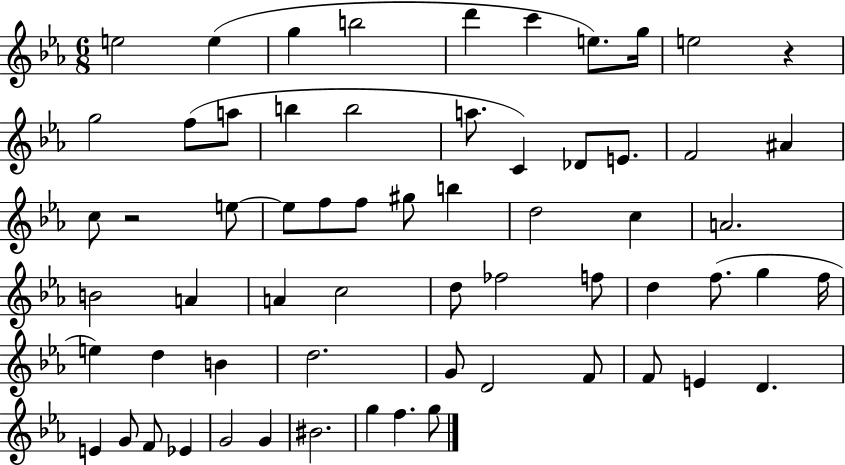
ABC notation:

X:1
T:
M:6/8
L:1/8
K:Eb
=e4 (=e2 | g2 =b4 | d'2 c'2 =e3/2) g/2 | =e4 z2 |
g4 (f =a | =b2 =b4 | =a3/2 C2) _D =E3/2 | F4 ^A2 |
c z4 =e- | =e f f ^g =b2 | d4 c2 | =A6 |
=B4 =A2 | =A2 c4 | d _f4 =f | d2 (f3/2 g2 f/2 |
=e2) d2 =B2 | d6 | G D4 F | F =E2 D3 |
=E2 G F _E2 | G4 G2 | ^B6 | g2 f3 g |]